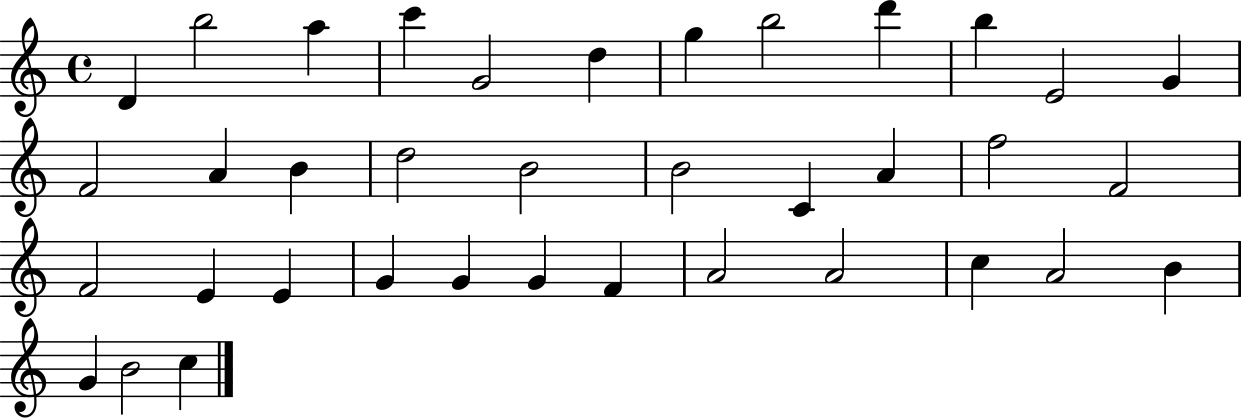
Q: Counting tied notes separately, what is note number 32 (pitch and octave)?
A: C5